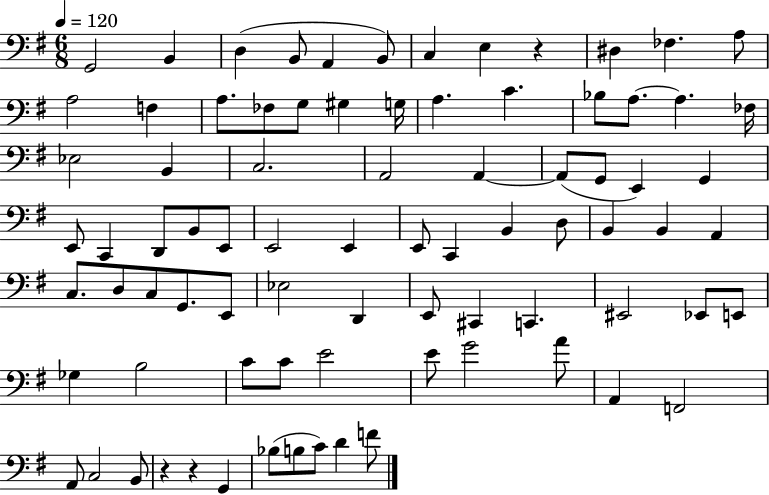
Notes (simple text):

G2/h B2/q D3/q B2/e A2/q B2/e C3/q E3/q R/q D#3/q Fb3/q. A3/e A3/h F3/q A3/e. Fb3/e G3/e G#3/q G3/s A3/q. C4/q. Bb3/e A3/e. A3/q. Fb3/s Eb3/h B2/q C3/h. A2/h A2/q A2/e G2/e E2/q G2/q E2/e C2/q D2/e B2/e E2/e E2/h E2/q E2/e C2/q B2/q D3/e B2/q B2/q A2/q C3/e. D3/e C3/e G2/e. E2/e Eb3/h D2/q E2/e C#2/q C2/q. E#2/h Eb2/e E2/e Gb3/q B3/h C4/e C4/e E4/h E4/e G4/h A4/e A2/q F2/h A2/e C3/h B2/e R/q R/q G2/q Bb3/e B3/e C4/e D4/q F4/e